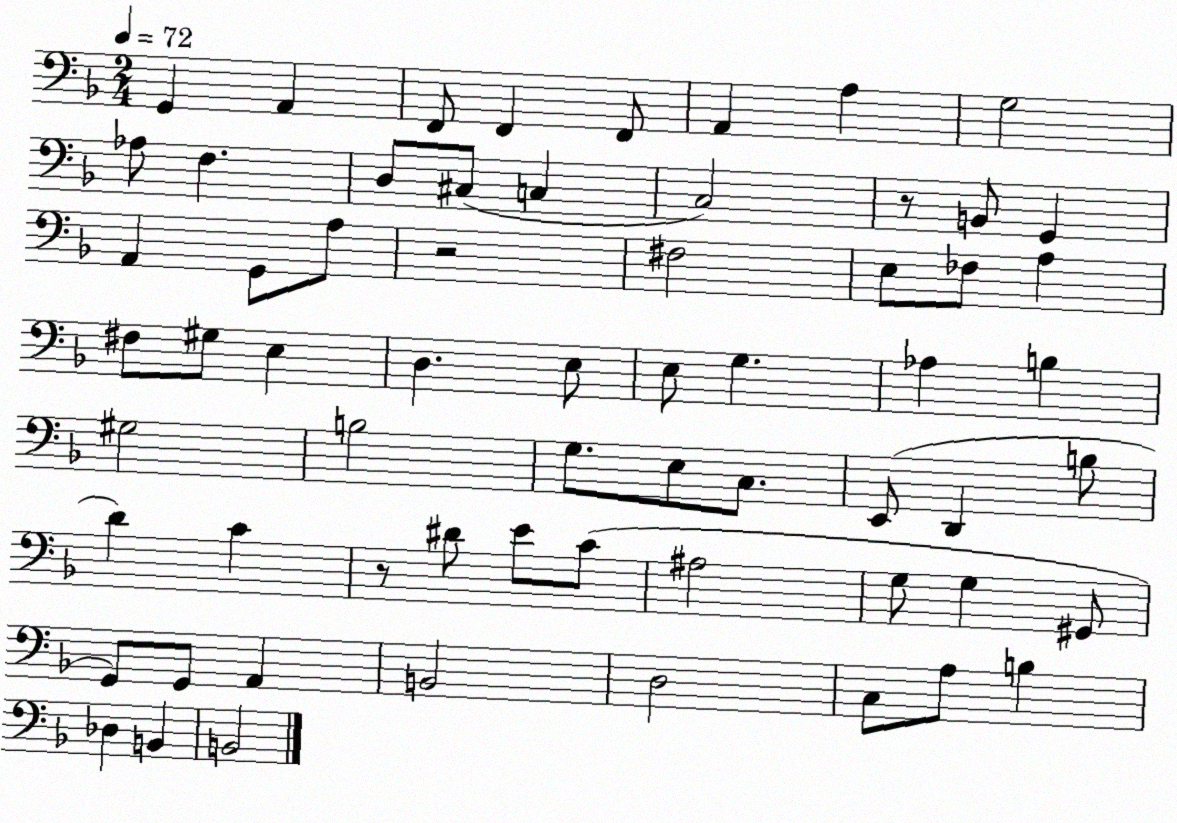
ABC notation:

X:1
T:
M:2/4
L:1/8
Q:1/4=72
K:F clef=bass
G,,2 A,,2 | F,, F,,2 F,, | A,,2 A,2 | G,4 |
_A, F,3 | D, (^C, =C,2 | C,4) | z =B,, G,,2 |
A,,2 G,, A, | z4 | ^F,4 | E, _F, A,2 |
^F, ^G, E,2 | D,3 E, | E, G,3 | _A,2 =B,2 |
^G,4 | =B,4 | G,3/2 E, C,3/2 | (E,, D,,2 =B, |
D2) C2 | z ^D E (C | ^A,4 | G, G,2 ^G,, |
G,,) G,, A,,2 | =B,,4 | D,4 | C, A, =B,2 |
_D,2 =B,,2 | =B,,4 |]